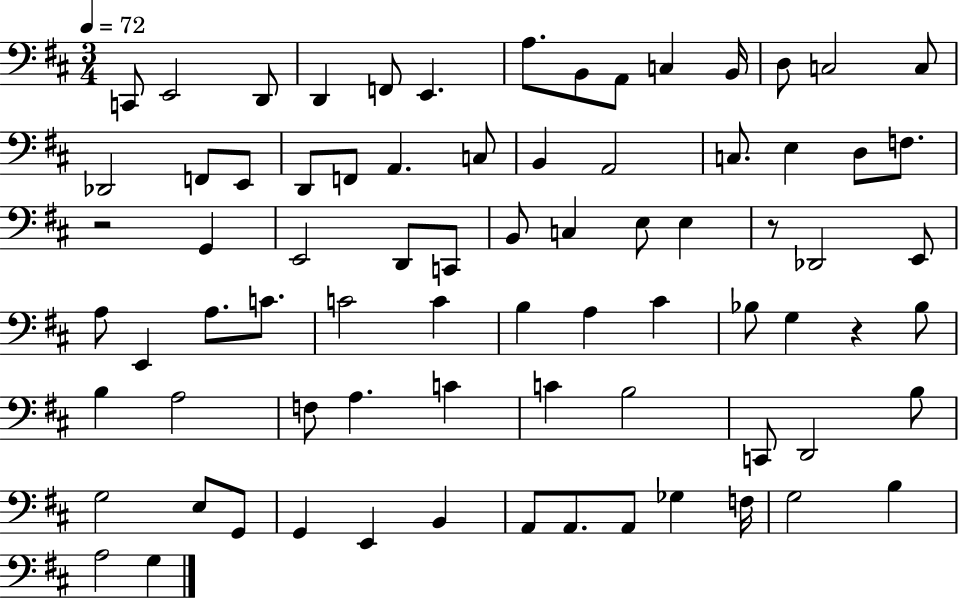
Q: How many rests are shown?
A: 3